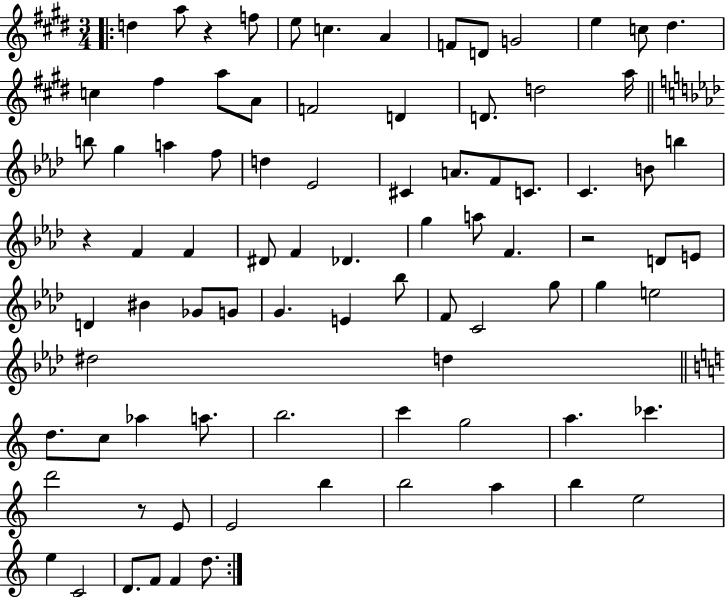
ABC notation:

X:1
T:
M:3/4
L:1/8
K:E
|: =d2 a z2 =f | e =c3 A2 | =F =D =G4 | e2 =c d3 |
=c2 f2 a A | =F4 =D2 | =D3/2 =d4 a/2 ||
K:Ab
=b g2 =a2 f | =d2 E4 | ^C2 =A3/2 F =C3/2 | C3 =B =b2 |
z2 F2 F2 | ^D F2 _D3 | g2 =a F3 | z4 =D =E |
=D2 ^B2 _G =G | G3 =E2 b | F C4 g | g2 =e4 |
^d4 =d2 ||
K:C
d3/2 c _a2 =a3/2 | b6 | c'2 g4 | a3 _c'3 |
d'4 z E | E4 b2 | b4 a2 | b2 e4 |
e2 C4 | D3/2 F F2 d3/2 :|